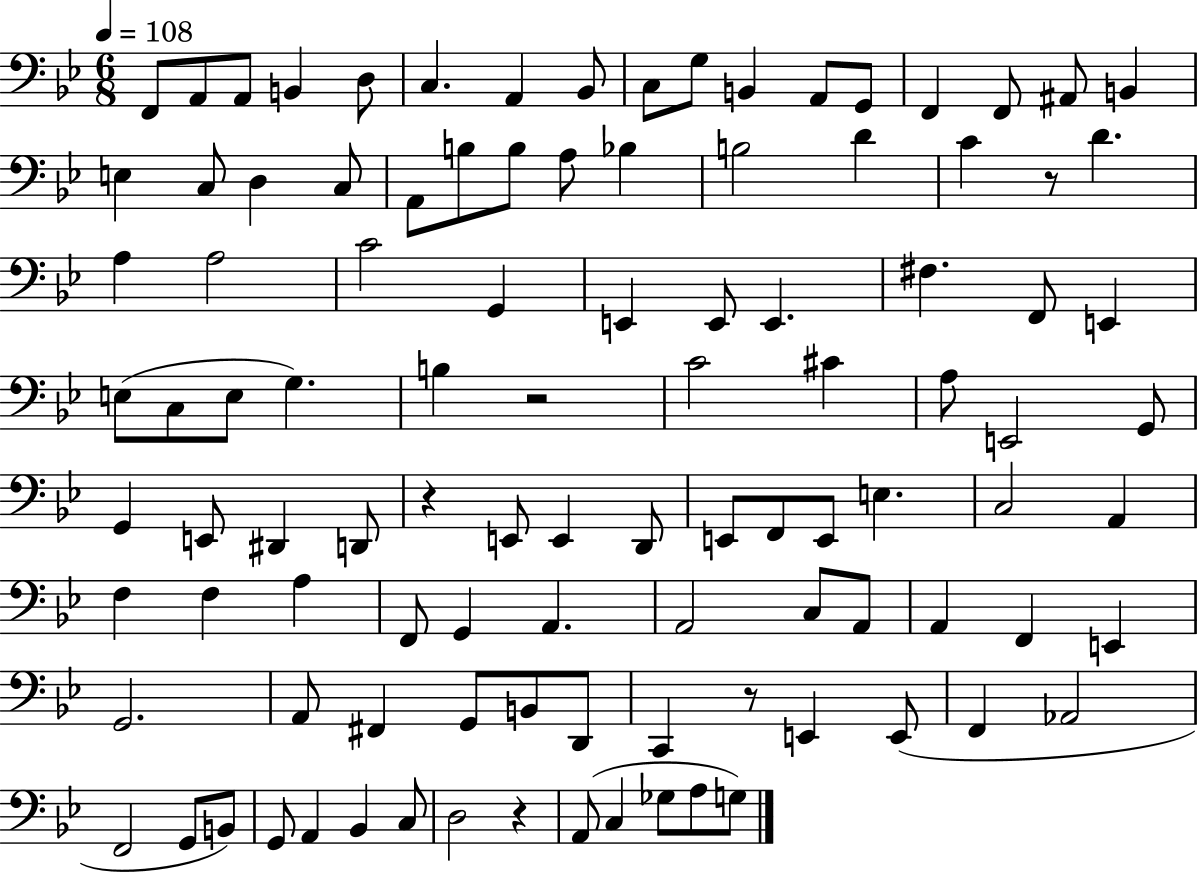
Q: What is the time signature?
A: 6/8